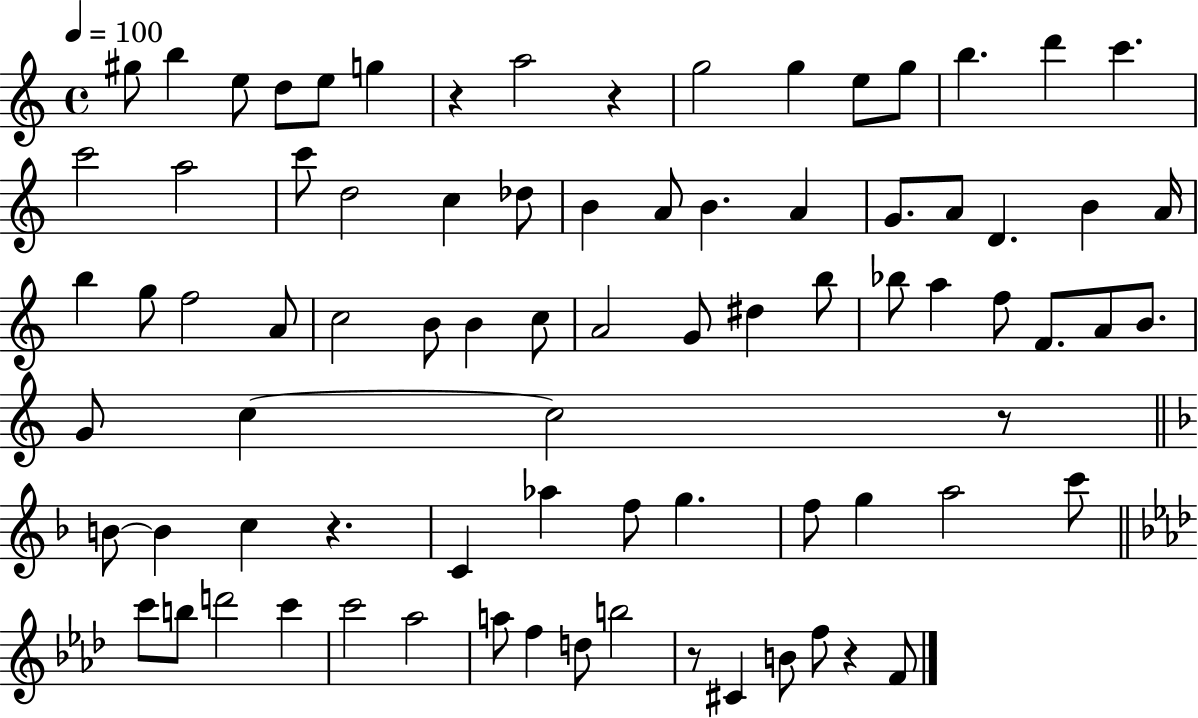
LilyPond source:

{
  \clef treble
  \time 4/4
  \defaultTimeSignature
  \key c \major
  \tempo 4 = 100
  gis''8 b''4 e''8 d''8 e''8 g''4 | r4 a''2 r4 | g''2 g''4 e''8 g''8 | b''4. d'''4 c'''4. | \break c'''2 a''2 | c'''8 d''2 c''4 des''8 | b'4 a'8 b'4. a'4 | g'8. a'8 d'4. b'4 a'16 | \break b''4 g''8 f''2 a'8 | c''2 b'8 b'4 c''8 | a'2 g'8 dis''4 b''8 | bes''8 a''4 f''8 f'8. a'8 b'8. | \break g'8 c''4~ c''2 r8 | \bar "||" \break \key d \minor b'8~ b'4 c''4 r4. | c'4 aes''4 f''8 g''4. | f''8 g''4 a''2 c'''8 | \bar "||" \break \key aes \major c'''8 b''8 d'''2 c'''4 | c'''2 aes''2 | a''8 f''4 d''8 b''2 | r8 cis'4 b'8 f''8 r4 f'8 | \break \bar "|."
}